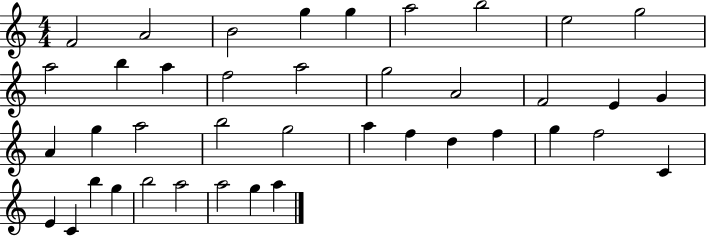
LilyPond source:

{
  \clef treble
  \numericTimeSignature
  \time 4/4
  \key c \major
  f'2 a'2 | b'2 g''4 g''4 | a''2 b''2 | e''2 g''2 | \break a''2 b''4 a''4 | f''2 a''2 | g''2 a'2 | f'2 e'4 g'4 | \break a'4 g''4 a''2 | b''2 g''2 | a''4 f''4 d''4 f''4 | g''4 f''2 c'4 | \break e'4 c'4 b''4 g''4 | b''2 a''2 | a''2 g''4 a''4 | \bar "|."
}